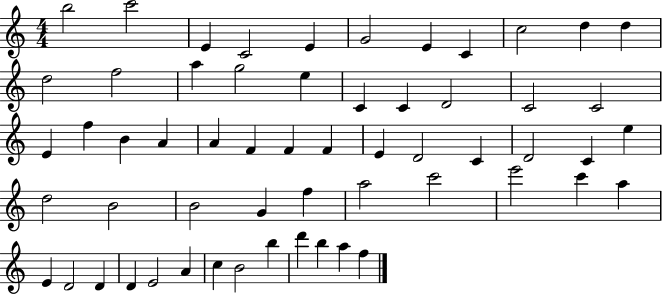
B5/h C6/h E4/q C4/h E4/q G4/h E4/q C4/q C5/h D5/q D5/q D5/h F5/h A5/q G5/h E5/q C4/q C4/q D4/h C4/h C4/h E4/q F5/q B4/q A4/q A4/q F4/q F4/q F4/q E4/q D4/h C4/q D4/h C4/q E5/q D5/h B4/h B4/h G4/q F5/q A5/h C6/h E6/h C6/q A5/q E4/q D4/h D4/q D4/q E4/h A4/q C5/q B4/h B5/q D6/q B5/q A5/q F5/q